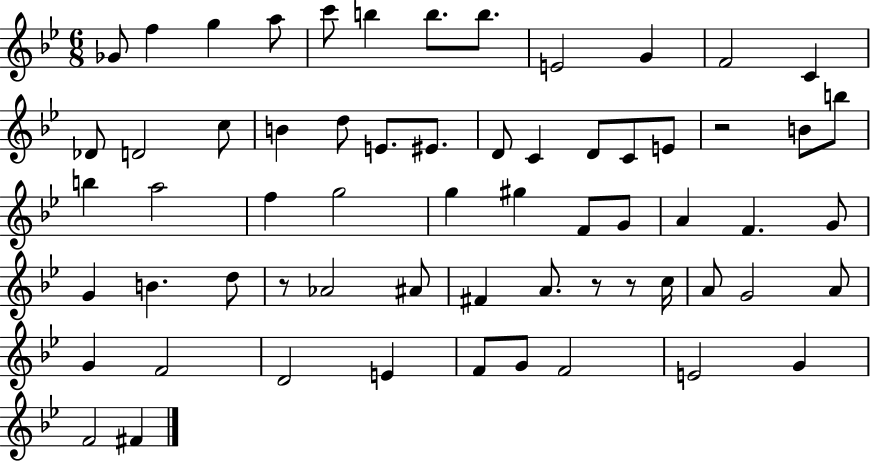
X:1
T:
M:6/8
L:1/8
K:Bb
_G f2 =g2 a | c' =b2 =b3/2 =b3/2 | =E4 G2 | F4 C2 |
_D =D4 c | =B2 d =E3/2 ^E3/2 | D C2 D C =E | z4 =B =b |
=b2 a4 | f2 g4 | g2 ^g2 F =G | A2 F3 G |
G2 =B3 d | z _A4 ^A | ^F2 A3/2 z z c/2 | A G4 A |
G2 F4 | D4 =E2 | F G F4 | =E4 G2 |
F4 ^F2 |]